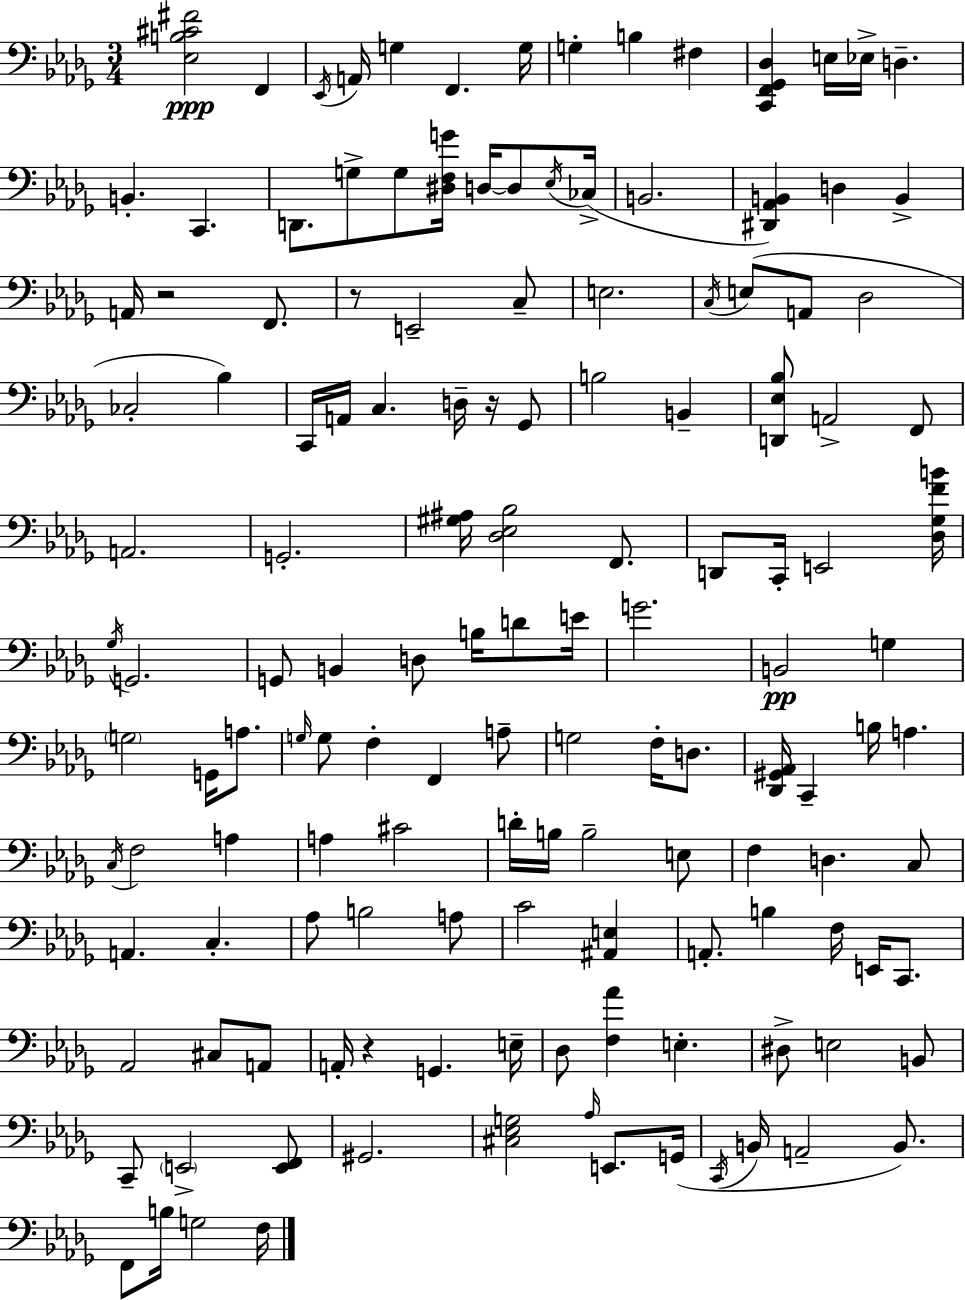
{
  \clef bass
  \numericTimeSignature
  \time 3/4
  \key bes \minor
  <ees b cis' fis'>2\ppp f,4 | \acciaccatura { ees,16 } a,16 g4 f,4. g16 | g4-. b4 fis4 | <c, f, ges, des>4 e16 ees16-> d4.-- | \break b,4.-. c,4. | d,8. g8-> g8 <dis f g'>16 d16~ d8 \acciaccatura { ees16 } ces16->( | b,2. | <dis, aes, b,>4) d4 b,4-> | \break a,16 r2 f,8. | r8 e,2-- c8-- | e2. | \acciaccatura { c16 }( e8 a,8 des2 | \break ces2-. bes4) | c,16 a,16 c4. d16-- r16 ges,8 | b2 b,4-- | <d, ees bes>8 a,2-> f,8 | \break a,2. | g,2.-. | <gis ais>16 <des ees bes>2 f,8. | d,8 c,16-. e,2 <des ges f' b'>16 | \break \acciaccatura { ges16 } g,2. | g,8 b,4 d8 b16 d'8 e'16 | g'2. | b,2\pp g4 | \break \parenthesize g2 g,16 a8. | \grace { g16 } g8 f4-. f,4 a8-- | g2 f16-. d8. | <des, gis, aes,>16 c,4-- b16 a4. | \break \acciaccatura { c16 } f2 a4 | a4 cis'2 | d'16-. b16 b2-- e8 | f4 d4. c8 | \break a,4. c4.-. | aes8 b2 a8 | c'2 <ais, e>4 | a,8.-. b4 f16 e,16 c,8. | \break aes,2 cis8 a,8 | a,16-. r4 g,4. e16-- | des8 <f aes'>4 e4.-. | dis8-> e2 b,8 | \break c,8-- \parenthesize e,2-> <e, f,>8 | gis,2. | <cis ees g>2 \grace { aes16 } e,8. g,16( | \acciaccatura { c,16 } b,16 a,2-- b,8.) | \break f,8 b16 g2 f16 | \bar "|."
}